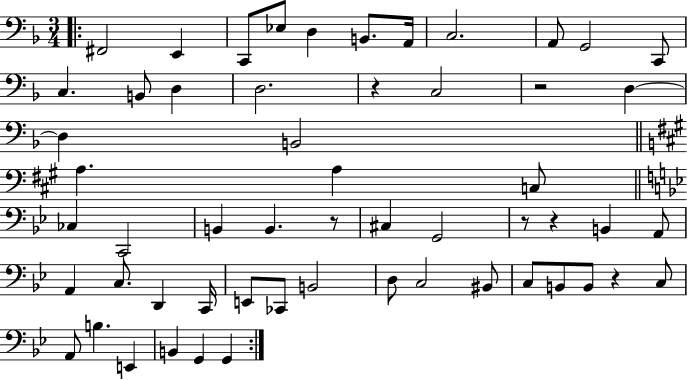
X:1
T:
M:3/4
L:1/8
K:F clef=bass
|: ^F,,4 E,,2 | C,, _E, D,2 =B,,3/2 A,,/2 | C,6 | A,, G,,4 C,, |
C,3 =B,, D,2 | D,6 | z2 C,4 | z4 D,2- |
D,2 =B,,4 ||
K:A clef=bass
A,3 A,2 =C, ||
K:Bb clef=bass
_C,2 =C,,4 | =B,,2 =B,,3 z | ^C,2 G,,4 | z z2 =B,,2 A,, |
A,,2 C,3/2 D,,2 C,,/2 | =E,, _C,, =B,,4 | D, C,4 ^B,, | C, =B,, =B,, z2 C, |
A,, =B,3 =E,,2 | =B,,2 G,,2 G,,2 :|